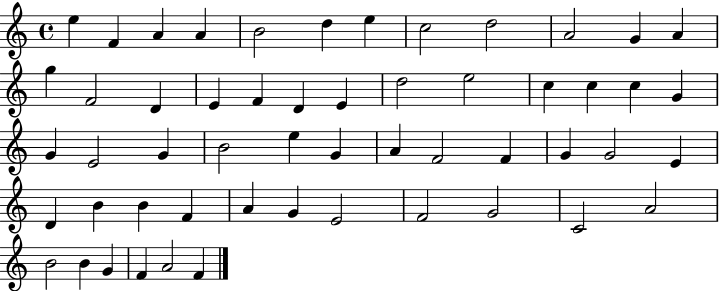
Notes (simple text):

E5/q F4/q A4/q A4/q B4/h D5/q E5/q C5/h D5/h A4/h G4/q A4/q G5/q F4/h D4/q E4/q F4/q D4/q E4/q D5/h E5/h C5/q C5/q C5/q G4/q G4/q E4/h G4/q B4/h E5/q G4/q A4/q F4/h F4/q G4/q G4/h E4/q D4/q B4/q B4/q F4/q A4/q G4/q E4/h F4/h G4/h C4/h A4/h B4/h B4/q G4/q F4/q A4/h F4/q